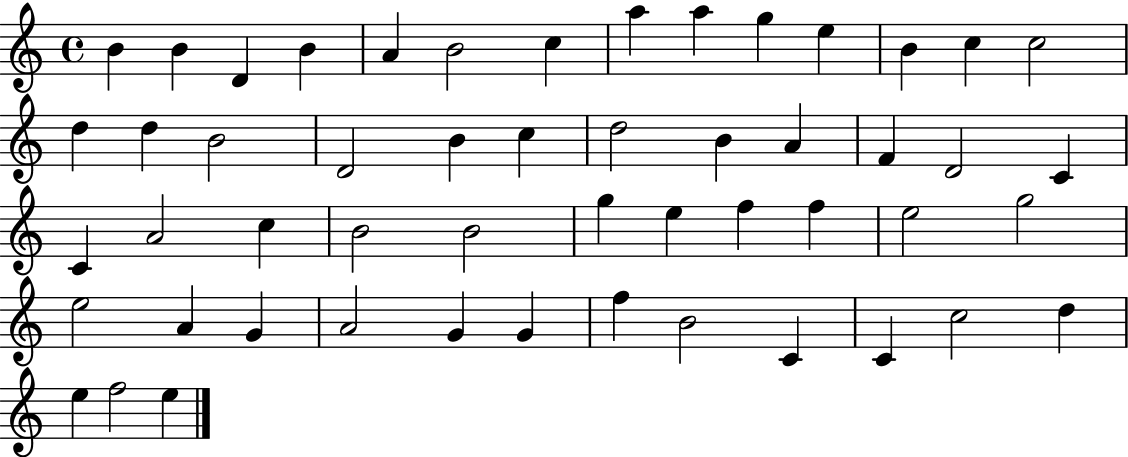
B4/q B4/q D4/q B4/q A4/q B4/h C5/q A5/q A5/q G5/q E5/q B4/q C5/q C5/h D5/q D5/q B4/h D4/h B4/q C5/q D5/h B4/q A4/q F4/q D4/h C4/q C4/q A4/h C5/q B4/h B4/h G5/q E5/q F5/q F5/q E5/h G5/h E5/h A4/q G4/q A4/h G4/q G4/q F5/q B4/h C4/q C4/q C5/h D5/q E5/q F5/h E5/q